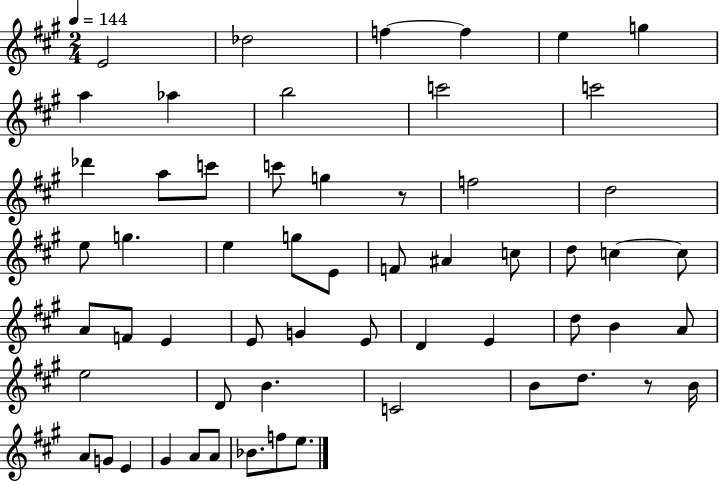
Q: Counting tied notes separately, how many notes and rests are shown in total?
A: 58